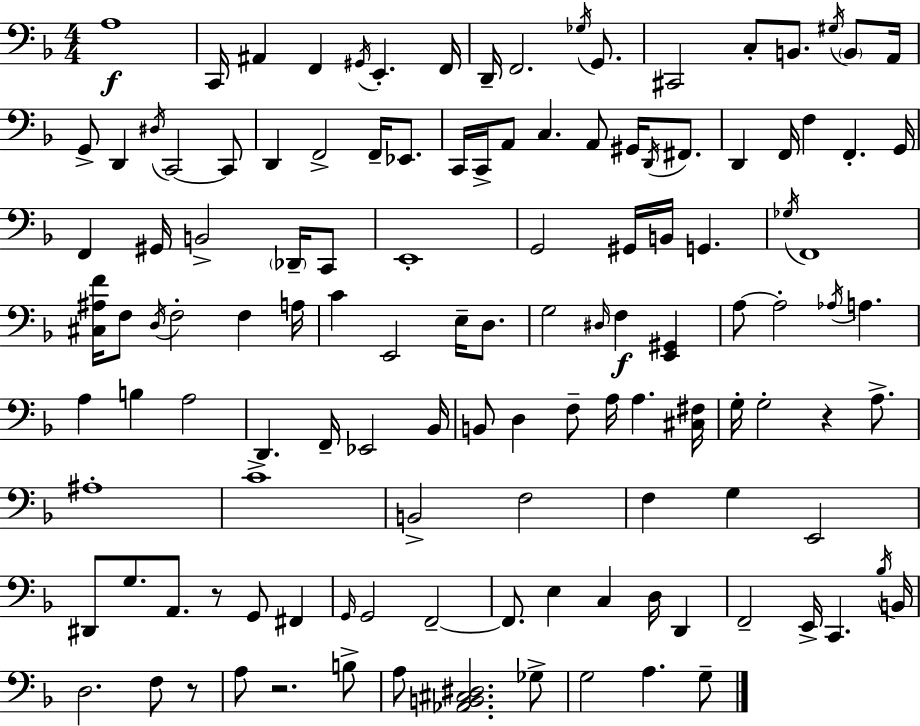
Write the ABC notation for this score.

X:1
T:
M:4/4
L:1/8
K:F clef=bass
!f!A,8 | C,,/2 ^A,,2 F,,2 {/^G,,/2} .E,,3 F,,/2 | !tenuto!D,,/2 F,,6 {/_G,/2} =G,,3/2 | ^C,,4 .=C, =B,,3/2 {/^G,/2} =B,, A,,/2 |
!accent!G,, D,,2 {/^D,/2} C,,4- C,, | D,,2 !accent!F,,4 !tenuto!F,,/2 _E,,3/2 | C,,/2 !accent!C,,/2 A,, C,3 A,, ^G,,/2 {/D,,/2} ^F,,3/2 | D,,2 F,,/2 F,2 .F,,3 G,,/2 |
F,,2 ^G,,/2 !accent!=B,,4 !tenuto!_D,,/2 C,, | .E,,8 | G,,4 ^G,,/2 =B,,/2 =G,,3 | {/_G,/2} F,,8 |
[^C,^A,F]/2 F, {/D,/2} .F,4 F,2 =A,/2 | C2 E,,4 !tenuto!E,/2 D,3/2 | G,4 {^D,/2} !f!F,2 [E,,^G,,]2 | A,- .A,4 {/_A,/2} =A,3 |
A,2 =B,2 A,4 | D,,3 !tenuto!F,,/2 _E,,4 B,,/2 | =B,, D,2 !tenuto!F, A,/2 A,3 [^C,^F,]/2 | .G,/2 .G,4 z2 !accent!A,3/2 |
.^A,8 | !accent!C8 | !accent!=B,,4 F,4 | F,2 G,2 E,,4 |
^D,, G,3/2 A,,3/2 z G,, ^F,,2 | {G,,/2} G,,4 !tenuto!F,,4- | F,,3/2 E,2 C,2 D,/2 D,,2 | !tenuto!F,,4 !accent!E,,/2 C,,3 {/B,/2} =B,,/2 |
D,6 F, z | A, z6 !accent!=B, | A, [_A,,=B,,^C,^D,]6 !accent!_G, | G,4 A,3 !tenuto!G, |]